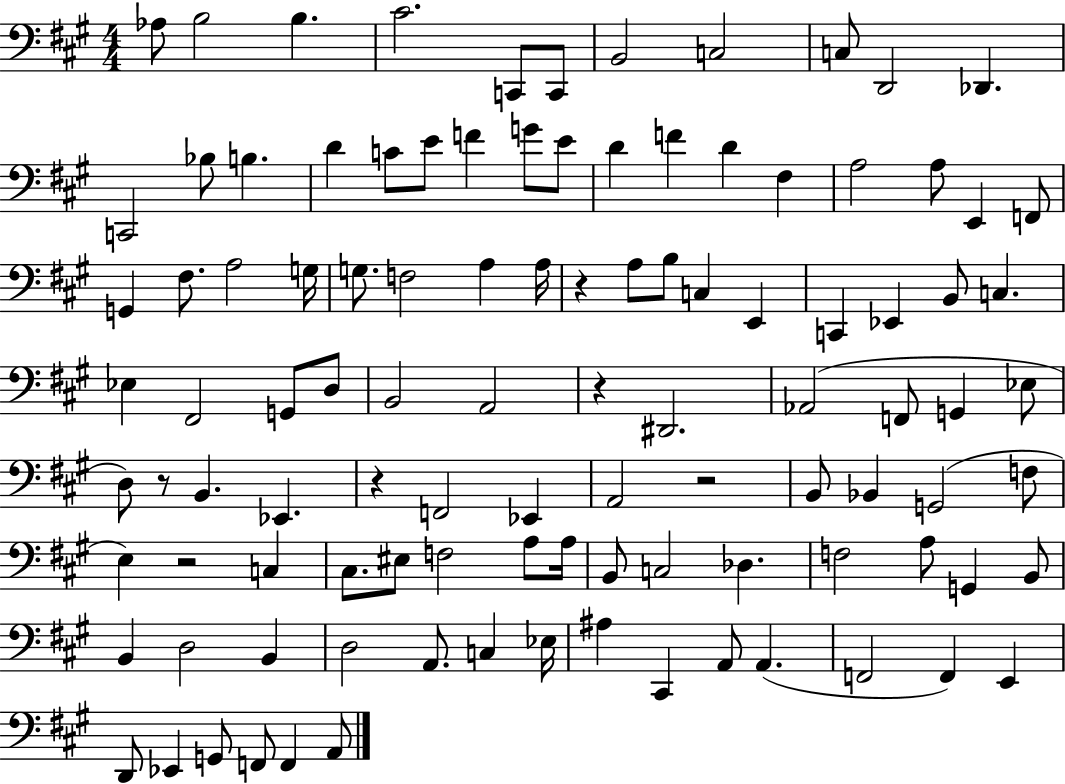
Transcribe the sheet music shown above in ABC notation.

X:1
T:
M:4/4
L:1/8
K:A clef=bass
_A, B,4 B,3 | C6 =C,, =C,, | B,,4 =C,4 | =C, D,,4 _D,,3 |
=C,,4 _B, =B,3 | D2 =C E =F2 =G E | D2 =F2 D2 ^F,2 | A,4 A, E,,2 =F,, |
=G,,2 F,3/2 A,4 =G,/2 | =G,3/2 =F,4 A,2 A,/2 | z2 A, B, =C,2 E,,2 | =C,,2 _E,,2 B,, =C,3 |
_E,2 F,,4 =G,, D, | B,,4 A,,4 | z2 ^D,,6 | (_A,,4 =F,, =G,,2 _E, |
D,) z B,,3 _E,,3 | z2 =F,,4 _E,,2 | A,,4 z4 | B,, _B,,2 (=G,,4 =F, |
E,2) z4 =C,2 | C,3/2 ^E, =F,4 A, A,/2 | B,, =C,4 _D,3 | =F,4 A, =G,,2 B,, |
B,,2 D,4 B,,2 | D,4 A,,3/2 =C,2 _E,/2 | ^A,2 C,,2 =A,, (=A,,3 | =F,,4 =F,,2) E,,2 |
D,, _E,,2 =G,, =F,, =F,,2 A,, |]